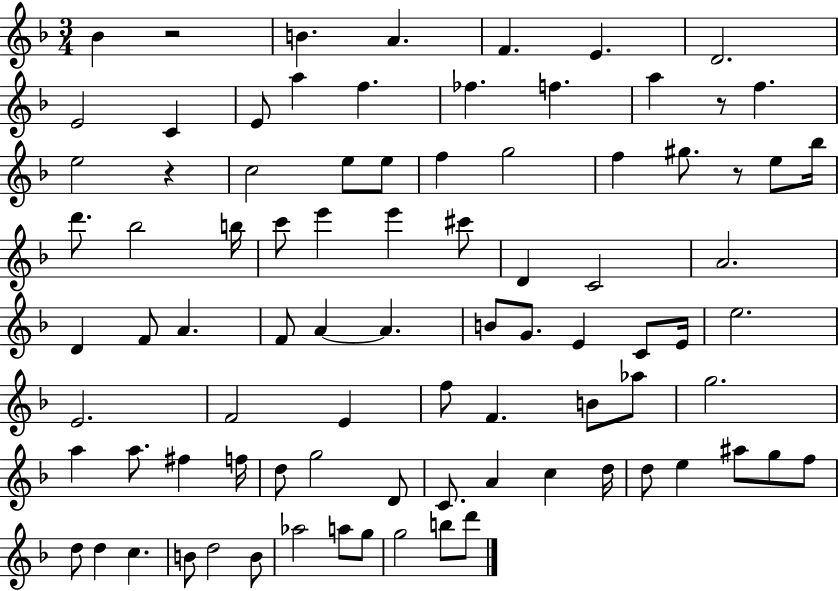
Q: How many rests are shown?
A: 4